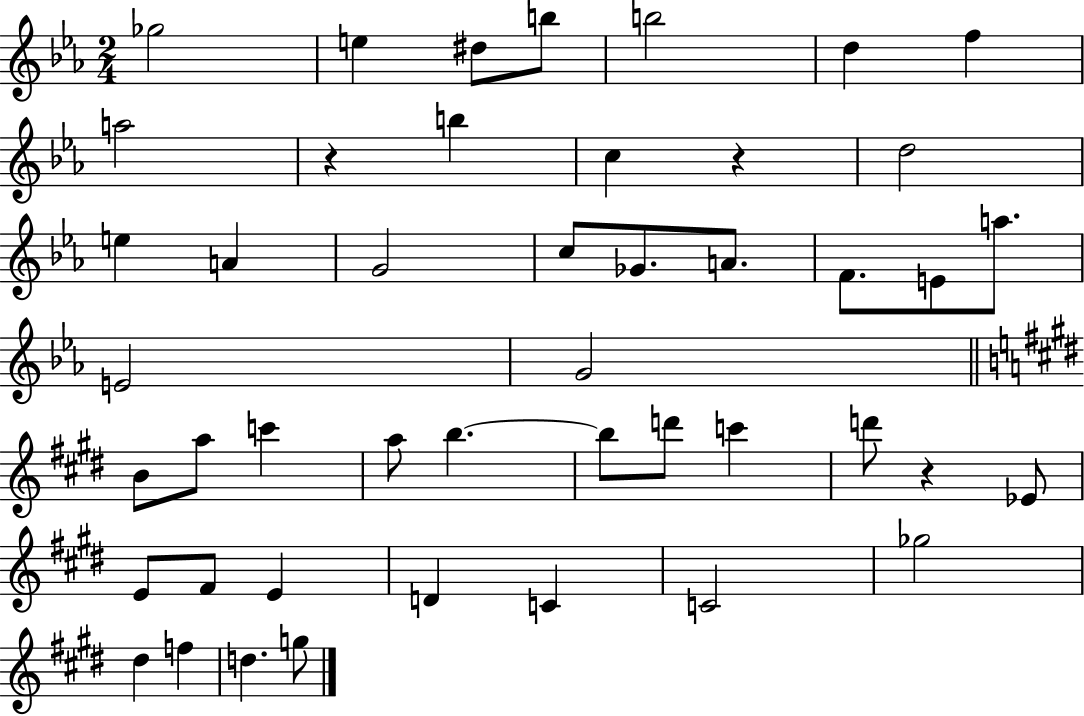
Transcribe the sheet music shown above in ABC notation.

X:1
T:
M:2/4
L:1/8
K:Eb
_g4 | =e2 ^d =b | =b4 | d2 f2 |
=a4 | z2 =b2 | c2 z2 | d4 |
=e2 =A2 | G4 | c _G3/2 =A3/2 | F3/2 =E =a3/2 |
=E4 | G4 ||
K:E
B a =c'2 | a b3- | b =d' =c'2 | =d' z2 _E |
E F E2 | =D2 =C2 | =C4 | _g4 |
d2 =f2 | =d3 =g |]